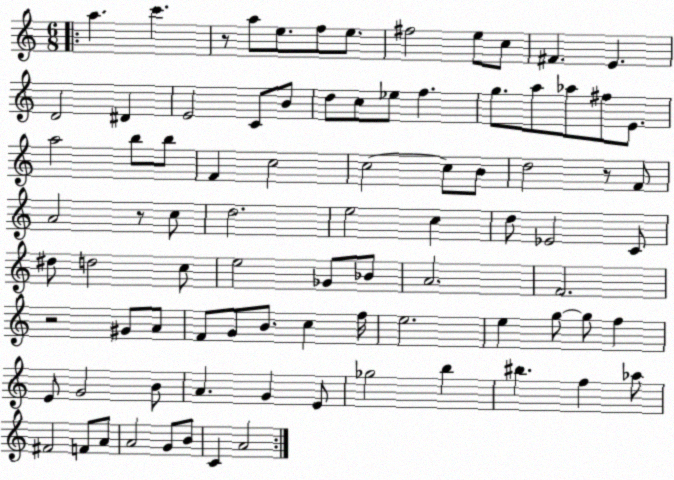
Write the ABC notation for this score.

X:1
T:
M:6/8
L:1/8
K:C
|: a3 c'3 | z a e3/2 f e3/2 | ^f4 e c | ^F3 E3 |
D4 ^D2 | E4 C B | d c _e f3 | g3/2 a _a ^f E3/2 |
a4 b b | F2 c4 | c4- c B | d4 z F |
A4 z c | d6 | e4 c2 | d _E4 C |
^d =d4 c | e4 _G _B | A6 | F6 |
z4 ^G A | F G B3/2 c2 f/2 | e6 | e2 g- g f2 |
E G4 B | A3 G2 E | _g4 b2 | ^b3 f2 _a |
^F4 =F A | A4 G B | C2 A4 :|